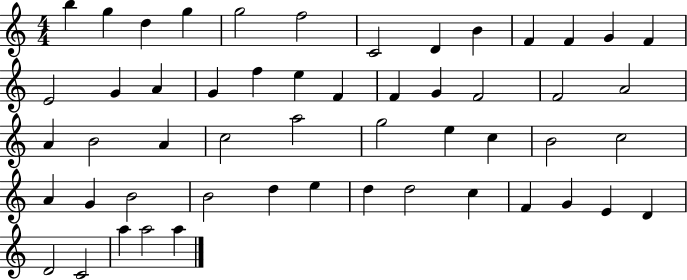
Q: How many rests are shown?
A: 0